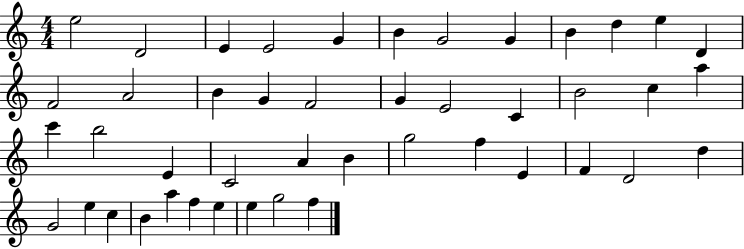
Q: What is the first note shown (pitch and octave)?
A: E5